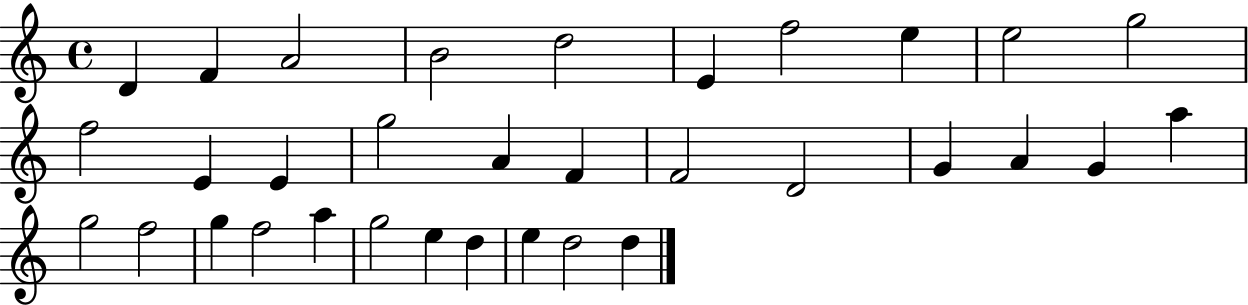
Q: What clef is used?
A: treble